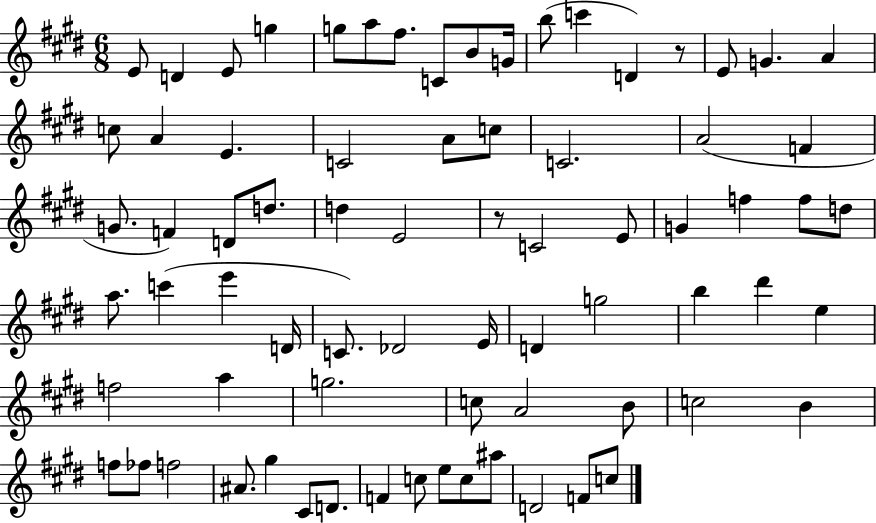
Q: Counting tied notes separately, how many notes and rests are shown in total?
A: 74